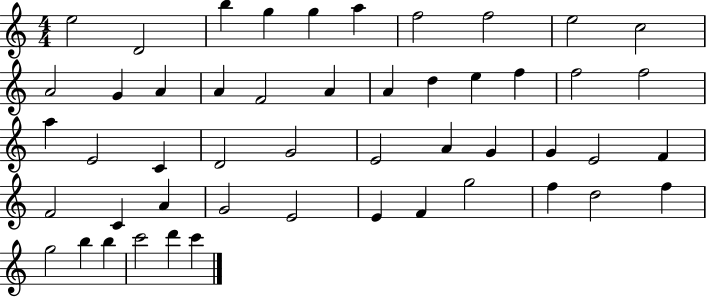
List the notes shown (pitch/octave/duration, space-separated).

E5/h D4/h B5/q G5/q G5/q A5/q F5/h F5/h E5/h C5/h A4/h G4/q A4/q A4/q F4/h A4/q A4/q D5/q E5/q F5/q F5/h F5/h A5/q E4/h C4/q D4/h G4/h E4/h A4/q G4/q G4/q E4/h F4/q F4/h C4/q A4/q G4/h E4/h E4/q F4/q G5/h F5/q D5/h F5/q G5/h B5/q B5/q C6/h D6/q C6/q